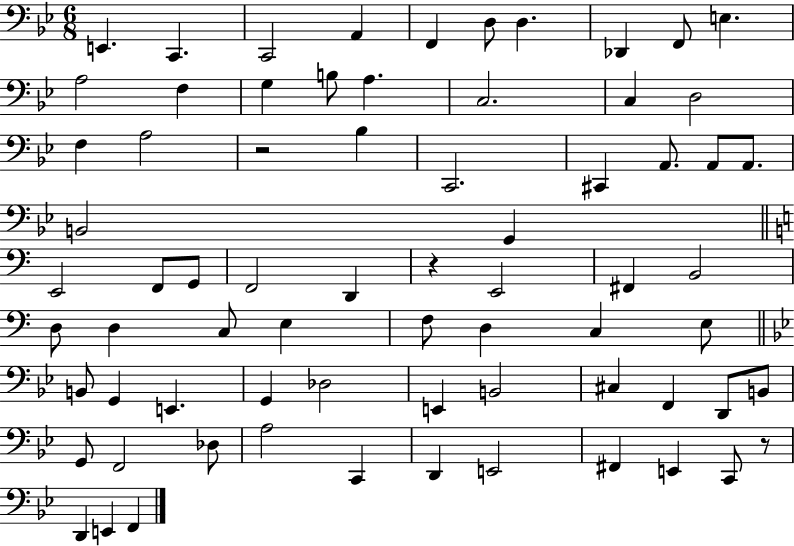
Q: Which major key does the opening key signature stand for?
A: Bb major